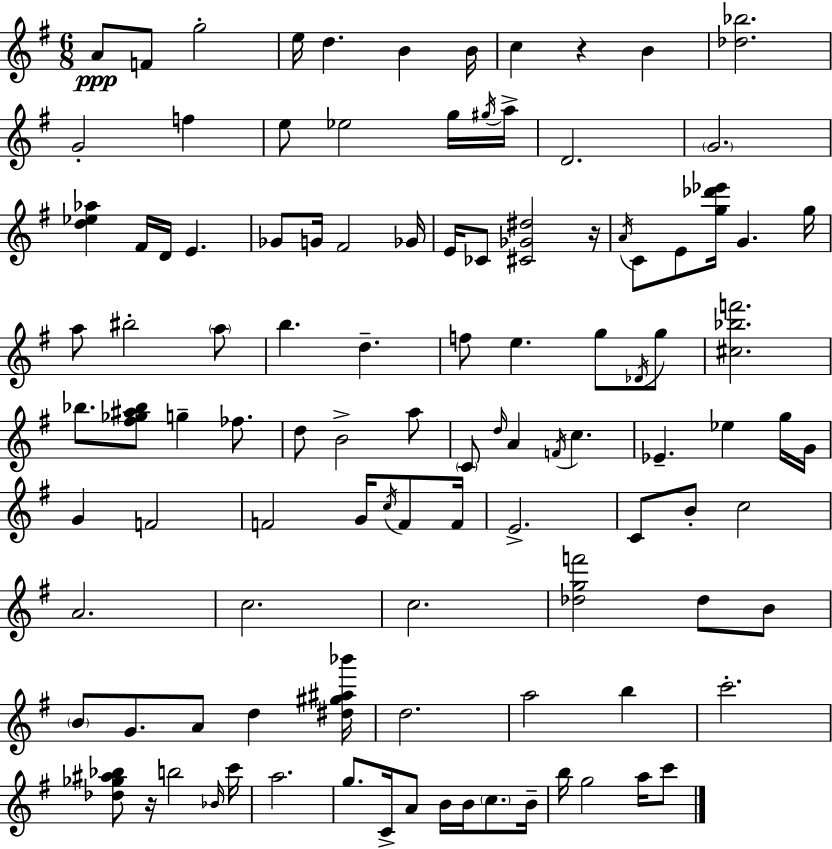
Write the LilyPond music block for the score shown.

{
  \clef treble
  \numericTimeSignature
  \time 6/8
  \key e \minor
  a'8\ppp f'8 g''2-. | e''16 d''4. b'4 b'16 | c''4 r4 b'4 | <des'' bes''>2. | \break g'2-. f''4 | e''8 ees''2 g''16 \acciaccatura { gis''16 } a''16-> | d'2. | \parenthesize g'2. | \break <d'' ees'' aes''>4 fis'16 d'16 e'4. | ges'8 g'16 fis'2 ges'16 | e'16 ces'8 <cis' ges' dis''>2 r16 | \acciaccatura { a'16 } c'8 e'8 <g'' des''' ees'''>16 g'4. g''16 | \break a''8 bis''2-. \parenthesize a''8 | b''4. d''4.-- | f''8 e''4. g''8 \acciaccatura { des'16 } g''8 | <cis'' bes'' f'''>2. | \break bes''8. <fis'' ges'' ais'' bes''>8 g''4-- fes''8. | d''8 b'2-> a''8 | \parenthesize c'8 \grace { d''16 } a'4 \acciaccatura { f'16 } c''4. | ees'4.-- ees''4 g''16 g'16 | \break g'4 f'2 | f'2 g'16 \acciaccatura { c''16 } f'8 f'16 | e'2.-> | c'8 b'8-. c''2 | \break a'2. | c''2. | c''2. | <des'' g'' f'''>2 des''8 b'8 | \break \parenthesize b'8 g'8. a'8 d''4 <dis'' gis'' ais'' bes'''>16 | d''2. | a''2 b''4 | c'''2.-. | \break <des'' ges'' ais'' bes''>8 r16 b''2 \grace { bes'16 } c'''16 | a''2. | g''8. c'16-> a'8 b'16 b'16 \parenthesize c''8. b'16-- | b''16 g''2 a''16 c'''8 | \break \bar "|."
}